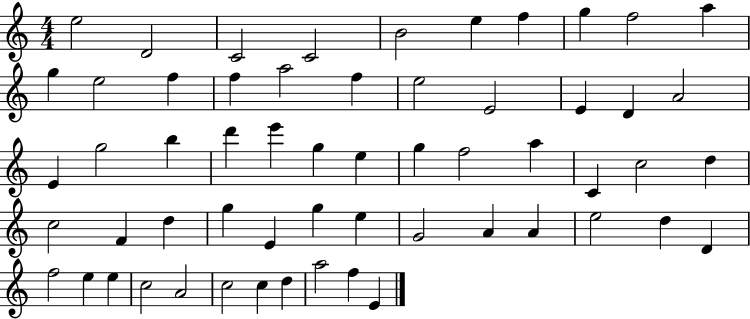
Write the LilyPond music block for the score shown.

{
  \clef treble
  \numericTimeSignature
  \time 4/4
  \key c \major
  e''2 d'2 | c'2 c'2 | b'2 e''4 f''4 | g''4 f''2 a''4 | \break g''4 e''2 f''4 | f''4 a''2 f''4 | e''2 e'2 | e'4 d'4 a'2 | \break e'4 g''2 b''4 | d'''4 e'''4 g''4 e''4 | g''4 f''2 a''4 | c'4 c''2 d''4 | \break c''2 f'4 d''4 | g''4 e'4 g''4 e''4 | g'2 a'4 a'4 | e''2 d''4 d'4 | \break f''2 e''4 e''4 | c''2 a'2 | c''2 c''4 d''4 | a''2 f''4 e'4 | \break \bar "|."
}